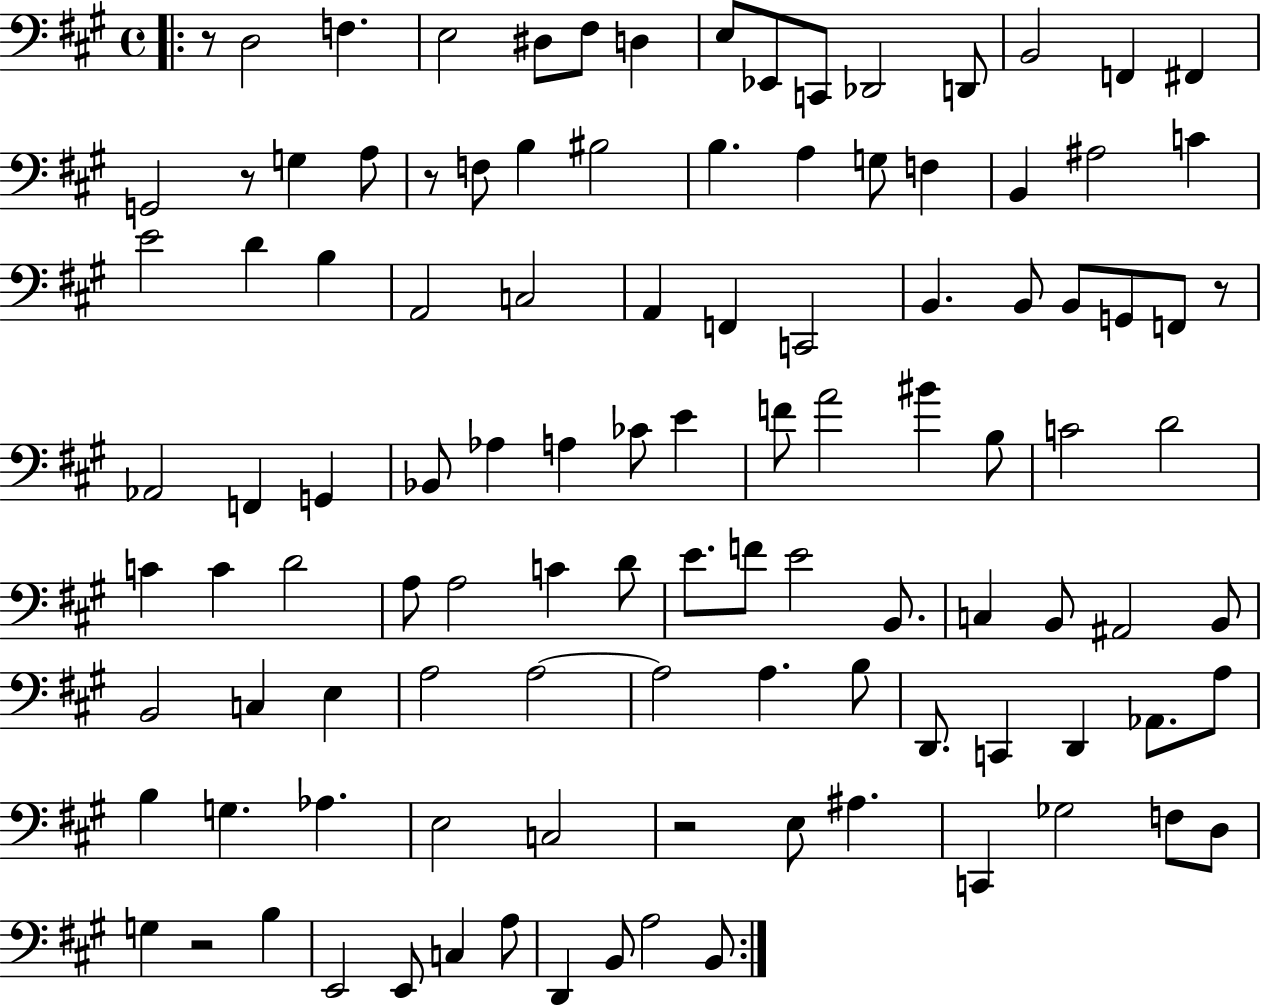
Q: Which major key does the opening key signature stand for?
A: A major